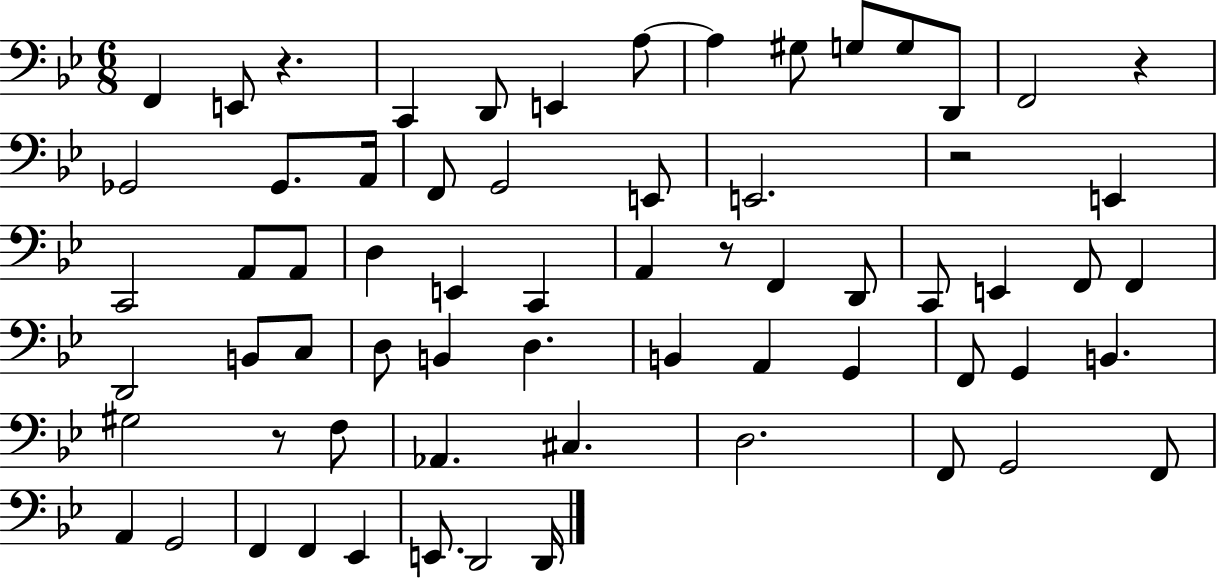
F2/q E2/e R/q. C2/q D2/e E2/q A3/e A3/q G#3/e G3/e G3/e D2/e F2/h R/q Gb2/h Gb2/e. A2/s F2/e G2/h E2/e E2/h. R/h E2/q C2/h A2/e A2/e D3/q E2/q C2/q A2/q R/e F2/q D2/e C2/e E2/q F2/e F2/q D2/h B2/e C3/e D3/e B2/q D3/q. B2/q A2/q G2/q F2/e G2/q B2/q. G#3/h R/e F3/e Ab2/q. C#3/q. D3/h. F2/e G2/h F2/e A2/q G2/h F2/q F2/q Eb2/q E2/e. D2/h D2/s